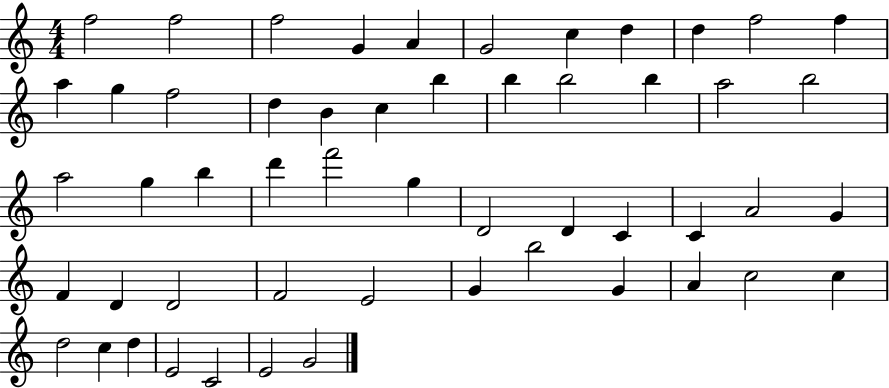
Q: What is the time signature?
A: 4/4